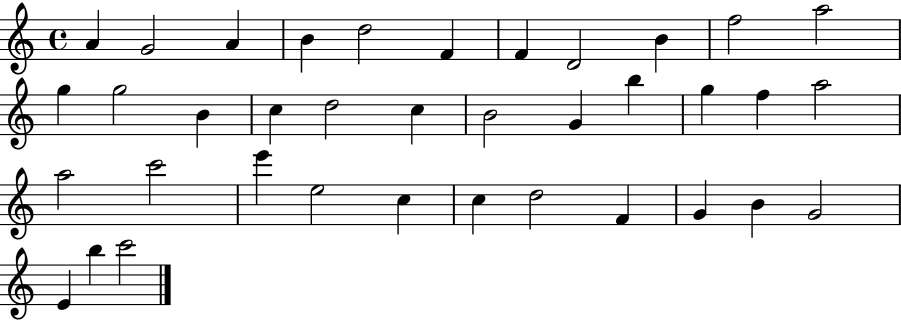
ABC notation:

X:1
T:
M:C
L:1/8
K:C
A2 G4 A2 | B2 d4 F2 | F2 D4 B2 | f4 a4 |
g2 g4 B2 | c2 d4 c2 | B4 G2 b2 | g2 f2 a4 |
a4 c'4 | e'2 e4 c2 | c2 d4 F2 | G2 B2 G4 |
E2 b2 c'4 |]